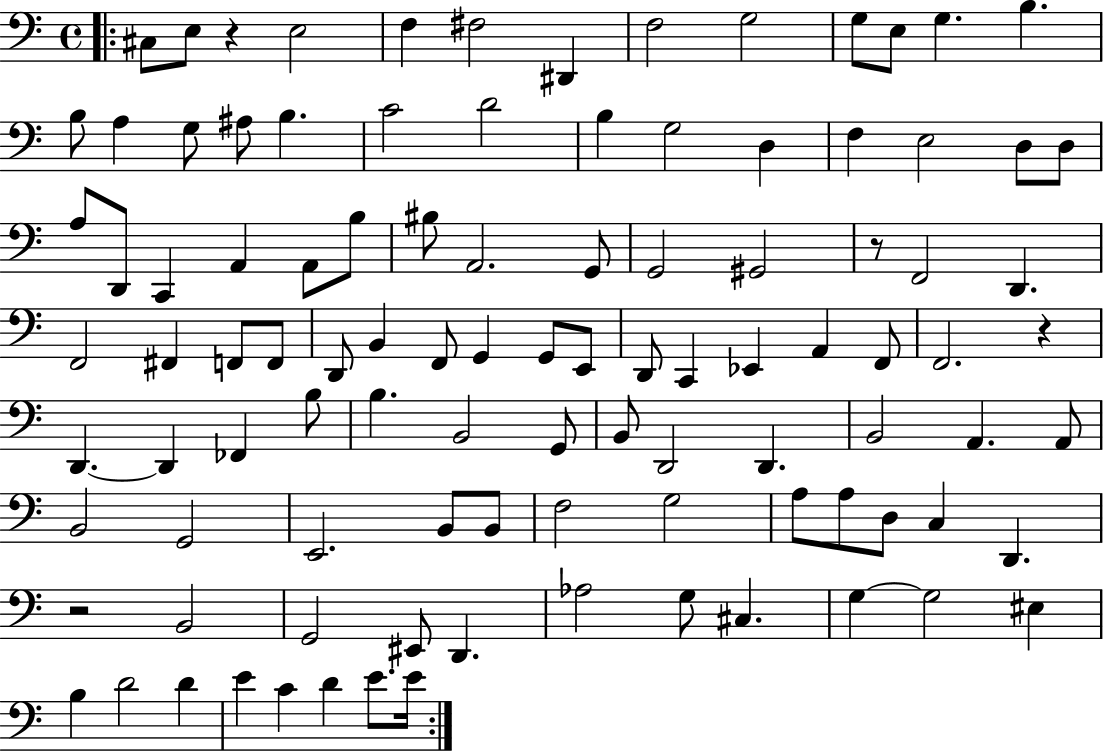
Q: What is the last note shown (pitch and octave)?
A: E4